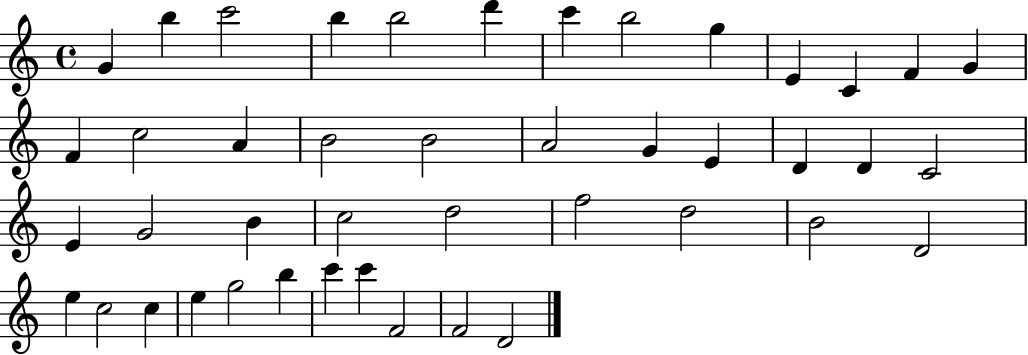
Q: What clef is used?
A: treble